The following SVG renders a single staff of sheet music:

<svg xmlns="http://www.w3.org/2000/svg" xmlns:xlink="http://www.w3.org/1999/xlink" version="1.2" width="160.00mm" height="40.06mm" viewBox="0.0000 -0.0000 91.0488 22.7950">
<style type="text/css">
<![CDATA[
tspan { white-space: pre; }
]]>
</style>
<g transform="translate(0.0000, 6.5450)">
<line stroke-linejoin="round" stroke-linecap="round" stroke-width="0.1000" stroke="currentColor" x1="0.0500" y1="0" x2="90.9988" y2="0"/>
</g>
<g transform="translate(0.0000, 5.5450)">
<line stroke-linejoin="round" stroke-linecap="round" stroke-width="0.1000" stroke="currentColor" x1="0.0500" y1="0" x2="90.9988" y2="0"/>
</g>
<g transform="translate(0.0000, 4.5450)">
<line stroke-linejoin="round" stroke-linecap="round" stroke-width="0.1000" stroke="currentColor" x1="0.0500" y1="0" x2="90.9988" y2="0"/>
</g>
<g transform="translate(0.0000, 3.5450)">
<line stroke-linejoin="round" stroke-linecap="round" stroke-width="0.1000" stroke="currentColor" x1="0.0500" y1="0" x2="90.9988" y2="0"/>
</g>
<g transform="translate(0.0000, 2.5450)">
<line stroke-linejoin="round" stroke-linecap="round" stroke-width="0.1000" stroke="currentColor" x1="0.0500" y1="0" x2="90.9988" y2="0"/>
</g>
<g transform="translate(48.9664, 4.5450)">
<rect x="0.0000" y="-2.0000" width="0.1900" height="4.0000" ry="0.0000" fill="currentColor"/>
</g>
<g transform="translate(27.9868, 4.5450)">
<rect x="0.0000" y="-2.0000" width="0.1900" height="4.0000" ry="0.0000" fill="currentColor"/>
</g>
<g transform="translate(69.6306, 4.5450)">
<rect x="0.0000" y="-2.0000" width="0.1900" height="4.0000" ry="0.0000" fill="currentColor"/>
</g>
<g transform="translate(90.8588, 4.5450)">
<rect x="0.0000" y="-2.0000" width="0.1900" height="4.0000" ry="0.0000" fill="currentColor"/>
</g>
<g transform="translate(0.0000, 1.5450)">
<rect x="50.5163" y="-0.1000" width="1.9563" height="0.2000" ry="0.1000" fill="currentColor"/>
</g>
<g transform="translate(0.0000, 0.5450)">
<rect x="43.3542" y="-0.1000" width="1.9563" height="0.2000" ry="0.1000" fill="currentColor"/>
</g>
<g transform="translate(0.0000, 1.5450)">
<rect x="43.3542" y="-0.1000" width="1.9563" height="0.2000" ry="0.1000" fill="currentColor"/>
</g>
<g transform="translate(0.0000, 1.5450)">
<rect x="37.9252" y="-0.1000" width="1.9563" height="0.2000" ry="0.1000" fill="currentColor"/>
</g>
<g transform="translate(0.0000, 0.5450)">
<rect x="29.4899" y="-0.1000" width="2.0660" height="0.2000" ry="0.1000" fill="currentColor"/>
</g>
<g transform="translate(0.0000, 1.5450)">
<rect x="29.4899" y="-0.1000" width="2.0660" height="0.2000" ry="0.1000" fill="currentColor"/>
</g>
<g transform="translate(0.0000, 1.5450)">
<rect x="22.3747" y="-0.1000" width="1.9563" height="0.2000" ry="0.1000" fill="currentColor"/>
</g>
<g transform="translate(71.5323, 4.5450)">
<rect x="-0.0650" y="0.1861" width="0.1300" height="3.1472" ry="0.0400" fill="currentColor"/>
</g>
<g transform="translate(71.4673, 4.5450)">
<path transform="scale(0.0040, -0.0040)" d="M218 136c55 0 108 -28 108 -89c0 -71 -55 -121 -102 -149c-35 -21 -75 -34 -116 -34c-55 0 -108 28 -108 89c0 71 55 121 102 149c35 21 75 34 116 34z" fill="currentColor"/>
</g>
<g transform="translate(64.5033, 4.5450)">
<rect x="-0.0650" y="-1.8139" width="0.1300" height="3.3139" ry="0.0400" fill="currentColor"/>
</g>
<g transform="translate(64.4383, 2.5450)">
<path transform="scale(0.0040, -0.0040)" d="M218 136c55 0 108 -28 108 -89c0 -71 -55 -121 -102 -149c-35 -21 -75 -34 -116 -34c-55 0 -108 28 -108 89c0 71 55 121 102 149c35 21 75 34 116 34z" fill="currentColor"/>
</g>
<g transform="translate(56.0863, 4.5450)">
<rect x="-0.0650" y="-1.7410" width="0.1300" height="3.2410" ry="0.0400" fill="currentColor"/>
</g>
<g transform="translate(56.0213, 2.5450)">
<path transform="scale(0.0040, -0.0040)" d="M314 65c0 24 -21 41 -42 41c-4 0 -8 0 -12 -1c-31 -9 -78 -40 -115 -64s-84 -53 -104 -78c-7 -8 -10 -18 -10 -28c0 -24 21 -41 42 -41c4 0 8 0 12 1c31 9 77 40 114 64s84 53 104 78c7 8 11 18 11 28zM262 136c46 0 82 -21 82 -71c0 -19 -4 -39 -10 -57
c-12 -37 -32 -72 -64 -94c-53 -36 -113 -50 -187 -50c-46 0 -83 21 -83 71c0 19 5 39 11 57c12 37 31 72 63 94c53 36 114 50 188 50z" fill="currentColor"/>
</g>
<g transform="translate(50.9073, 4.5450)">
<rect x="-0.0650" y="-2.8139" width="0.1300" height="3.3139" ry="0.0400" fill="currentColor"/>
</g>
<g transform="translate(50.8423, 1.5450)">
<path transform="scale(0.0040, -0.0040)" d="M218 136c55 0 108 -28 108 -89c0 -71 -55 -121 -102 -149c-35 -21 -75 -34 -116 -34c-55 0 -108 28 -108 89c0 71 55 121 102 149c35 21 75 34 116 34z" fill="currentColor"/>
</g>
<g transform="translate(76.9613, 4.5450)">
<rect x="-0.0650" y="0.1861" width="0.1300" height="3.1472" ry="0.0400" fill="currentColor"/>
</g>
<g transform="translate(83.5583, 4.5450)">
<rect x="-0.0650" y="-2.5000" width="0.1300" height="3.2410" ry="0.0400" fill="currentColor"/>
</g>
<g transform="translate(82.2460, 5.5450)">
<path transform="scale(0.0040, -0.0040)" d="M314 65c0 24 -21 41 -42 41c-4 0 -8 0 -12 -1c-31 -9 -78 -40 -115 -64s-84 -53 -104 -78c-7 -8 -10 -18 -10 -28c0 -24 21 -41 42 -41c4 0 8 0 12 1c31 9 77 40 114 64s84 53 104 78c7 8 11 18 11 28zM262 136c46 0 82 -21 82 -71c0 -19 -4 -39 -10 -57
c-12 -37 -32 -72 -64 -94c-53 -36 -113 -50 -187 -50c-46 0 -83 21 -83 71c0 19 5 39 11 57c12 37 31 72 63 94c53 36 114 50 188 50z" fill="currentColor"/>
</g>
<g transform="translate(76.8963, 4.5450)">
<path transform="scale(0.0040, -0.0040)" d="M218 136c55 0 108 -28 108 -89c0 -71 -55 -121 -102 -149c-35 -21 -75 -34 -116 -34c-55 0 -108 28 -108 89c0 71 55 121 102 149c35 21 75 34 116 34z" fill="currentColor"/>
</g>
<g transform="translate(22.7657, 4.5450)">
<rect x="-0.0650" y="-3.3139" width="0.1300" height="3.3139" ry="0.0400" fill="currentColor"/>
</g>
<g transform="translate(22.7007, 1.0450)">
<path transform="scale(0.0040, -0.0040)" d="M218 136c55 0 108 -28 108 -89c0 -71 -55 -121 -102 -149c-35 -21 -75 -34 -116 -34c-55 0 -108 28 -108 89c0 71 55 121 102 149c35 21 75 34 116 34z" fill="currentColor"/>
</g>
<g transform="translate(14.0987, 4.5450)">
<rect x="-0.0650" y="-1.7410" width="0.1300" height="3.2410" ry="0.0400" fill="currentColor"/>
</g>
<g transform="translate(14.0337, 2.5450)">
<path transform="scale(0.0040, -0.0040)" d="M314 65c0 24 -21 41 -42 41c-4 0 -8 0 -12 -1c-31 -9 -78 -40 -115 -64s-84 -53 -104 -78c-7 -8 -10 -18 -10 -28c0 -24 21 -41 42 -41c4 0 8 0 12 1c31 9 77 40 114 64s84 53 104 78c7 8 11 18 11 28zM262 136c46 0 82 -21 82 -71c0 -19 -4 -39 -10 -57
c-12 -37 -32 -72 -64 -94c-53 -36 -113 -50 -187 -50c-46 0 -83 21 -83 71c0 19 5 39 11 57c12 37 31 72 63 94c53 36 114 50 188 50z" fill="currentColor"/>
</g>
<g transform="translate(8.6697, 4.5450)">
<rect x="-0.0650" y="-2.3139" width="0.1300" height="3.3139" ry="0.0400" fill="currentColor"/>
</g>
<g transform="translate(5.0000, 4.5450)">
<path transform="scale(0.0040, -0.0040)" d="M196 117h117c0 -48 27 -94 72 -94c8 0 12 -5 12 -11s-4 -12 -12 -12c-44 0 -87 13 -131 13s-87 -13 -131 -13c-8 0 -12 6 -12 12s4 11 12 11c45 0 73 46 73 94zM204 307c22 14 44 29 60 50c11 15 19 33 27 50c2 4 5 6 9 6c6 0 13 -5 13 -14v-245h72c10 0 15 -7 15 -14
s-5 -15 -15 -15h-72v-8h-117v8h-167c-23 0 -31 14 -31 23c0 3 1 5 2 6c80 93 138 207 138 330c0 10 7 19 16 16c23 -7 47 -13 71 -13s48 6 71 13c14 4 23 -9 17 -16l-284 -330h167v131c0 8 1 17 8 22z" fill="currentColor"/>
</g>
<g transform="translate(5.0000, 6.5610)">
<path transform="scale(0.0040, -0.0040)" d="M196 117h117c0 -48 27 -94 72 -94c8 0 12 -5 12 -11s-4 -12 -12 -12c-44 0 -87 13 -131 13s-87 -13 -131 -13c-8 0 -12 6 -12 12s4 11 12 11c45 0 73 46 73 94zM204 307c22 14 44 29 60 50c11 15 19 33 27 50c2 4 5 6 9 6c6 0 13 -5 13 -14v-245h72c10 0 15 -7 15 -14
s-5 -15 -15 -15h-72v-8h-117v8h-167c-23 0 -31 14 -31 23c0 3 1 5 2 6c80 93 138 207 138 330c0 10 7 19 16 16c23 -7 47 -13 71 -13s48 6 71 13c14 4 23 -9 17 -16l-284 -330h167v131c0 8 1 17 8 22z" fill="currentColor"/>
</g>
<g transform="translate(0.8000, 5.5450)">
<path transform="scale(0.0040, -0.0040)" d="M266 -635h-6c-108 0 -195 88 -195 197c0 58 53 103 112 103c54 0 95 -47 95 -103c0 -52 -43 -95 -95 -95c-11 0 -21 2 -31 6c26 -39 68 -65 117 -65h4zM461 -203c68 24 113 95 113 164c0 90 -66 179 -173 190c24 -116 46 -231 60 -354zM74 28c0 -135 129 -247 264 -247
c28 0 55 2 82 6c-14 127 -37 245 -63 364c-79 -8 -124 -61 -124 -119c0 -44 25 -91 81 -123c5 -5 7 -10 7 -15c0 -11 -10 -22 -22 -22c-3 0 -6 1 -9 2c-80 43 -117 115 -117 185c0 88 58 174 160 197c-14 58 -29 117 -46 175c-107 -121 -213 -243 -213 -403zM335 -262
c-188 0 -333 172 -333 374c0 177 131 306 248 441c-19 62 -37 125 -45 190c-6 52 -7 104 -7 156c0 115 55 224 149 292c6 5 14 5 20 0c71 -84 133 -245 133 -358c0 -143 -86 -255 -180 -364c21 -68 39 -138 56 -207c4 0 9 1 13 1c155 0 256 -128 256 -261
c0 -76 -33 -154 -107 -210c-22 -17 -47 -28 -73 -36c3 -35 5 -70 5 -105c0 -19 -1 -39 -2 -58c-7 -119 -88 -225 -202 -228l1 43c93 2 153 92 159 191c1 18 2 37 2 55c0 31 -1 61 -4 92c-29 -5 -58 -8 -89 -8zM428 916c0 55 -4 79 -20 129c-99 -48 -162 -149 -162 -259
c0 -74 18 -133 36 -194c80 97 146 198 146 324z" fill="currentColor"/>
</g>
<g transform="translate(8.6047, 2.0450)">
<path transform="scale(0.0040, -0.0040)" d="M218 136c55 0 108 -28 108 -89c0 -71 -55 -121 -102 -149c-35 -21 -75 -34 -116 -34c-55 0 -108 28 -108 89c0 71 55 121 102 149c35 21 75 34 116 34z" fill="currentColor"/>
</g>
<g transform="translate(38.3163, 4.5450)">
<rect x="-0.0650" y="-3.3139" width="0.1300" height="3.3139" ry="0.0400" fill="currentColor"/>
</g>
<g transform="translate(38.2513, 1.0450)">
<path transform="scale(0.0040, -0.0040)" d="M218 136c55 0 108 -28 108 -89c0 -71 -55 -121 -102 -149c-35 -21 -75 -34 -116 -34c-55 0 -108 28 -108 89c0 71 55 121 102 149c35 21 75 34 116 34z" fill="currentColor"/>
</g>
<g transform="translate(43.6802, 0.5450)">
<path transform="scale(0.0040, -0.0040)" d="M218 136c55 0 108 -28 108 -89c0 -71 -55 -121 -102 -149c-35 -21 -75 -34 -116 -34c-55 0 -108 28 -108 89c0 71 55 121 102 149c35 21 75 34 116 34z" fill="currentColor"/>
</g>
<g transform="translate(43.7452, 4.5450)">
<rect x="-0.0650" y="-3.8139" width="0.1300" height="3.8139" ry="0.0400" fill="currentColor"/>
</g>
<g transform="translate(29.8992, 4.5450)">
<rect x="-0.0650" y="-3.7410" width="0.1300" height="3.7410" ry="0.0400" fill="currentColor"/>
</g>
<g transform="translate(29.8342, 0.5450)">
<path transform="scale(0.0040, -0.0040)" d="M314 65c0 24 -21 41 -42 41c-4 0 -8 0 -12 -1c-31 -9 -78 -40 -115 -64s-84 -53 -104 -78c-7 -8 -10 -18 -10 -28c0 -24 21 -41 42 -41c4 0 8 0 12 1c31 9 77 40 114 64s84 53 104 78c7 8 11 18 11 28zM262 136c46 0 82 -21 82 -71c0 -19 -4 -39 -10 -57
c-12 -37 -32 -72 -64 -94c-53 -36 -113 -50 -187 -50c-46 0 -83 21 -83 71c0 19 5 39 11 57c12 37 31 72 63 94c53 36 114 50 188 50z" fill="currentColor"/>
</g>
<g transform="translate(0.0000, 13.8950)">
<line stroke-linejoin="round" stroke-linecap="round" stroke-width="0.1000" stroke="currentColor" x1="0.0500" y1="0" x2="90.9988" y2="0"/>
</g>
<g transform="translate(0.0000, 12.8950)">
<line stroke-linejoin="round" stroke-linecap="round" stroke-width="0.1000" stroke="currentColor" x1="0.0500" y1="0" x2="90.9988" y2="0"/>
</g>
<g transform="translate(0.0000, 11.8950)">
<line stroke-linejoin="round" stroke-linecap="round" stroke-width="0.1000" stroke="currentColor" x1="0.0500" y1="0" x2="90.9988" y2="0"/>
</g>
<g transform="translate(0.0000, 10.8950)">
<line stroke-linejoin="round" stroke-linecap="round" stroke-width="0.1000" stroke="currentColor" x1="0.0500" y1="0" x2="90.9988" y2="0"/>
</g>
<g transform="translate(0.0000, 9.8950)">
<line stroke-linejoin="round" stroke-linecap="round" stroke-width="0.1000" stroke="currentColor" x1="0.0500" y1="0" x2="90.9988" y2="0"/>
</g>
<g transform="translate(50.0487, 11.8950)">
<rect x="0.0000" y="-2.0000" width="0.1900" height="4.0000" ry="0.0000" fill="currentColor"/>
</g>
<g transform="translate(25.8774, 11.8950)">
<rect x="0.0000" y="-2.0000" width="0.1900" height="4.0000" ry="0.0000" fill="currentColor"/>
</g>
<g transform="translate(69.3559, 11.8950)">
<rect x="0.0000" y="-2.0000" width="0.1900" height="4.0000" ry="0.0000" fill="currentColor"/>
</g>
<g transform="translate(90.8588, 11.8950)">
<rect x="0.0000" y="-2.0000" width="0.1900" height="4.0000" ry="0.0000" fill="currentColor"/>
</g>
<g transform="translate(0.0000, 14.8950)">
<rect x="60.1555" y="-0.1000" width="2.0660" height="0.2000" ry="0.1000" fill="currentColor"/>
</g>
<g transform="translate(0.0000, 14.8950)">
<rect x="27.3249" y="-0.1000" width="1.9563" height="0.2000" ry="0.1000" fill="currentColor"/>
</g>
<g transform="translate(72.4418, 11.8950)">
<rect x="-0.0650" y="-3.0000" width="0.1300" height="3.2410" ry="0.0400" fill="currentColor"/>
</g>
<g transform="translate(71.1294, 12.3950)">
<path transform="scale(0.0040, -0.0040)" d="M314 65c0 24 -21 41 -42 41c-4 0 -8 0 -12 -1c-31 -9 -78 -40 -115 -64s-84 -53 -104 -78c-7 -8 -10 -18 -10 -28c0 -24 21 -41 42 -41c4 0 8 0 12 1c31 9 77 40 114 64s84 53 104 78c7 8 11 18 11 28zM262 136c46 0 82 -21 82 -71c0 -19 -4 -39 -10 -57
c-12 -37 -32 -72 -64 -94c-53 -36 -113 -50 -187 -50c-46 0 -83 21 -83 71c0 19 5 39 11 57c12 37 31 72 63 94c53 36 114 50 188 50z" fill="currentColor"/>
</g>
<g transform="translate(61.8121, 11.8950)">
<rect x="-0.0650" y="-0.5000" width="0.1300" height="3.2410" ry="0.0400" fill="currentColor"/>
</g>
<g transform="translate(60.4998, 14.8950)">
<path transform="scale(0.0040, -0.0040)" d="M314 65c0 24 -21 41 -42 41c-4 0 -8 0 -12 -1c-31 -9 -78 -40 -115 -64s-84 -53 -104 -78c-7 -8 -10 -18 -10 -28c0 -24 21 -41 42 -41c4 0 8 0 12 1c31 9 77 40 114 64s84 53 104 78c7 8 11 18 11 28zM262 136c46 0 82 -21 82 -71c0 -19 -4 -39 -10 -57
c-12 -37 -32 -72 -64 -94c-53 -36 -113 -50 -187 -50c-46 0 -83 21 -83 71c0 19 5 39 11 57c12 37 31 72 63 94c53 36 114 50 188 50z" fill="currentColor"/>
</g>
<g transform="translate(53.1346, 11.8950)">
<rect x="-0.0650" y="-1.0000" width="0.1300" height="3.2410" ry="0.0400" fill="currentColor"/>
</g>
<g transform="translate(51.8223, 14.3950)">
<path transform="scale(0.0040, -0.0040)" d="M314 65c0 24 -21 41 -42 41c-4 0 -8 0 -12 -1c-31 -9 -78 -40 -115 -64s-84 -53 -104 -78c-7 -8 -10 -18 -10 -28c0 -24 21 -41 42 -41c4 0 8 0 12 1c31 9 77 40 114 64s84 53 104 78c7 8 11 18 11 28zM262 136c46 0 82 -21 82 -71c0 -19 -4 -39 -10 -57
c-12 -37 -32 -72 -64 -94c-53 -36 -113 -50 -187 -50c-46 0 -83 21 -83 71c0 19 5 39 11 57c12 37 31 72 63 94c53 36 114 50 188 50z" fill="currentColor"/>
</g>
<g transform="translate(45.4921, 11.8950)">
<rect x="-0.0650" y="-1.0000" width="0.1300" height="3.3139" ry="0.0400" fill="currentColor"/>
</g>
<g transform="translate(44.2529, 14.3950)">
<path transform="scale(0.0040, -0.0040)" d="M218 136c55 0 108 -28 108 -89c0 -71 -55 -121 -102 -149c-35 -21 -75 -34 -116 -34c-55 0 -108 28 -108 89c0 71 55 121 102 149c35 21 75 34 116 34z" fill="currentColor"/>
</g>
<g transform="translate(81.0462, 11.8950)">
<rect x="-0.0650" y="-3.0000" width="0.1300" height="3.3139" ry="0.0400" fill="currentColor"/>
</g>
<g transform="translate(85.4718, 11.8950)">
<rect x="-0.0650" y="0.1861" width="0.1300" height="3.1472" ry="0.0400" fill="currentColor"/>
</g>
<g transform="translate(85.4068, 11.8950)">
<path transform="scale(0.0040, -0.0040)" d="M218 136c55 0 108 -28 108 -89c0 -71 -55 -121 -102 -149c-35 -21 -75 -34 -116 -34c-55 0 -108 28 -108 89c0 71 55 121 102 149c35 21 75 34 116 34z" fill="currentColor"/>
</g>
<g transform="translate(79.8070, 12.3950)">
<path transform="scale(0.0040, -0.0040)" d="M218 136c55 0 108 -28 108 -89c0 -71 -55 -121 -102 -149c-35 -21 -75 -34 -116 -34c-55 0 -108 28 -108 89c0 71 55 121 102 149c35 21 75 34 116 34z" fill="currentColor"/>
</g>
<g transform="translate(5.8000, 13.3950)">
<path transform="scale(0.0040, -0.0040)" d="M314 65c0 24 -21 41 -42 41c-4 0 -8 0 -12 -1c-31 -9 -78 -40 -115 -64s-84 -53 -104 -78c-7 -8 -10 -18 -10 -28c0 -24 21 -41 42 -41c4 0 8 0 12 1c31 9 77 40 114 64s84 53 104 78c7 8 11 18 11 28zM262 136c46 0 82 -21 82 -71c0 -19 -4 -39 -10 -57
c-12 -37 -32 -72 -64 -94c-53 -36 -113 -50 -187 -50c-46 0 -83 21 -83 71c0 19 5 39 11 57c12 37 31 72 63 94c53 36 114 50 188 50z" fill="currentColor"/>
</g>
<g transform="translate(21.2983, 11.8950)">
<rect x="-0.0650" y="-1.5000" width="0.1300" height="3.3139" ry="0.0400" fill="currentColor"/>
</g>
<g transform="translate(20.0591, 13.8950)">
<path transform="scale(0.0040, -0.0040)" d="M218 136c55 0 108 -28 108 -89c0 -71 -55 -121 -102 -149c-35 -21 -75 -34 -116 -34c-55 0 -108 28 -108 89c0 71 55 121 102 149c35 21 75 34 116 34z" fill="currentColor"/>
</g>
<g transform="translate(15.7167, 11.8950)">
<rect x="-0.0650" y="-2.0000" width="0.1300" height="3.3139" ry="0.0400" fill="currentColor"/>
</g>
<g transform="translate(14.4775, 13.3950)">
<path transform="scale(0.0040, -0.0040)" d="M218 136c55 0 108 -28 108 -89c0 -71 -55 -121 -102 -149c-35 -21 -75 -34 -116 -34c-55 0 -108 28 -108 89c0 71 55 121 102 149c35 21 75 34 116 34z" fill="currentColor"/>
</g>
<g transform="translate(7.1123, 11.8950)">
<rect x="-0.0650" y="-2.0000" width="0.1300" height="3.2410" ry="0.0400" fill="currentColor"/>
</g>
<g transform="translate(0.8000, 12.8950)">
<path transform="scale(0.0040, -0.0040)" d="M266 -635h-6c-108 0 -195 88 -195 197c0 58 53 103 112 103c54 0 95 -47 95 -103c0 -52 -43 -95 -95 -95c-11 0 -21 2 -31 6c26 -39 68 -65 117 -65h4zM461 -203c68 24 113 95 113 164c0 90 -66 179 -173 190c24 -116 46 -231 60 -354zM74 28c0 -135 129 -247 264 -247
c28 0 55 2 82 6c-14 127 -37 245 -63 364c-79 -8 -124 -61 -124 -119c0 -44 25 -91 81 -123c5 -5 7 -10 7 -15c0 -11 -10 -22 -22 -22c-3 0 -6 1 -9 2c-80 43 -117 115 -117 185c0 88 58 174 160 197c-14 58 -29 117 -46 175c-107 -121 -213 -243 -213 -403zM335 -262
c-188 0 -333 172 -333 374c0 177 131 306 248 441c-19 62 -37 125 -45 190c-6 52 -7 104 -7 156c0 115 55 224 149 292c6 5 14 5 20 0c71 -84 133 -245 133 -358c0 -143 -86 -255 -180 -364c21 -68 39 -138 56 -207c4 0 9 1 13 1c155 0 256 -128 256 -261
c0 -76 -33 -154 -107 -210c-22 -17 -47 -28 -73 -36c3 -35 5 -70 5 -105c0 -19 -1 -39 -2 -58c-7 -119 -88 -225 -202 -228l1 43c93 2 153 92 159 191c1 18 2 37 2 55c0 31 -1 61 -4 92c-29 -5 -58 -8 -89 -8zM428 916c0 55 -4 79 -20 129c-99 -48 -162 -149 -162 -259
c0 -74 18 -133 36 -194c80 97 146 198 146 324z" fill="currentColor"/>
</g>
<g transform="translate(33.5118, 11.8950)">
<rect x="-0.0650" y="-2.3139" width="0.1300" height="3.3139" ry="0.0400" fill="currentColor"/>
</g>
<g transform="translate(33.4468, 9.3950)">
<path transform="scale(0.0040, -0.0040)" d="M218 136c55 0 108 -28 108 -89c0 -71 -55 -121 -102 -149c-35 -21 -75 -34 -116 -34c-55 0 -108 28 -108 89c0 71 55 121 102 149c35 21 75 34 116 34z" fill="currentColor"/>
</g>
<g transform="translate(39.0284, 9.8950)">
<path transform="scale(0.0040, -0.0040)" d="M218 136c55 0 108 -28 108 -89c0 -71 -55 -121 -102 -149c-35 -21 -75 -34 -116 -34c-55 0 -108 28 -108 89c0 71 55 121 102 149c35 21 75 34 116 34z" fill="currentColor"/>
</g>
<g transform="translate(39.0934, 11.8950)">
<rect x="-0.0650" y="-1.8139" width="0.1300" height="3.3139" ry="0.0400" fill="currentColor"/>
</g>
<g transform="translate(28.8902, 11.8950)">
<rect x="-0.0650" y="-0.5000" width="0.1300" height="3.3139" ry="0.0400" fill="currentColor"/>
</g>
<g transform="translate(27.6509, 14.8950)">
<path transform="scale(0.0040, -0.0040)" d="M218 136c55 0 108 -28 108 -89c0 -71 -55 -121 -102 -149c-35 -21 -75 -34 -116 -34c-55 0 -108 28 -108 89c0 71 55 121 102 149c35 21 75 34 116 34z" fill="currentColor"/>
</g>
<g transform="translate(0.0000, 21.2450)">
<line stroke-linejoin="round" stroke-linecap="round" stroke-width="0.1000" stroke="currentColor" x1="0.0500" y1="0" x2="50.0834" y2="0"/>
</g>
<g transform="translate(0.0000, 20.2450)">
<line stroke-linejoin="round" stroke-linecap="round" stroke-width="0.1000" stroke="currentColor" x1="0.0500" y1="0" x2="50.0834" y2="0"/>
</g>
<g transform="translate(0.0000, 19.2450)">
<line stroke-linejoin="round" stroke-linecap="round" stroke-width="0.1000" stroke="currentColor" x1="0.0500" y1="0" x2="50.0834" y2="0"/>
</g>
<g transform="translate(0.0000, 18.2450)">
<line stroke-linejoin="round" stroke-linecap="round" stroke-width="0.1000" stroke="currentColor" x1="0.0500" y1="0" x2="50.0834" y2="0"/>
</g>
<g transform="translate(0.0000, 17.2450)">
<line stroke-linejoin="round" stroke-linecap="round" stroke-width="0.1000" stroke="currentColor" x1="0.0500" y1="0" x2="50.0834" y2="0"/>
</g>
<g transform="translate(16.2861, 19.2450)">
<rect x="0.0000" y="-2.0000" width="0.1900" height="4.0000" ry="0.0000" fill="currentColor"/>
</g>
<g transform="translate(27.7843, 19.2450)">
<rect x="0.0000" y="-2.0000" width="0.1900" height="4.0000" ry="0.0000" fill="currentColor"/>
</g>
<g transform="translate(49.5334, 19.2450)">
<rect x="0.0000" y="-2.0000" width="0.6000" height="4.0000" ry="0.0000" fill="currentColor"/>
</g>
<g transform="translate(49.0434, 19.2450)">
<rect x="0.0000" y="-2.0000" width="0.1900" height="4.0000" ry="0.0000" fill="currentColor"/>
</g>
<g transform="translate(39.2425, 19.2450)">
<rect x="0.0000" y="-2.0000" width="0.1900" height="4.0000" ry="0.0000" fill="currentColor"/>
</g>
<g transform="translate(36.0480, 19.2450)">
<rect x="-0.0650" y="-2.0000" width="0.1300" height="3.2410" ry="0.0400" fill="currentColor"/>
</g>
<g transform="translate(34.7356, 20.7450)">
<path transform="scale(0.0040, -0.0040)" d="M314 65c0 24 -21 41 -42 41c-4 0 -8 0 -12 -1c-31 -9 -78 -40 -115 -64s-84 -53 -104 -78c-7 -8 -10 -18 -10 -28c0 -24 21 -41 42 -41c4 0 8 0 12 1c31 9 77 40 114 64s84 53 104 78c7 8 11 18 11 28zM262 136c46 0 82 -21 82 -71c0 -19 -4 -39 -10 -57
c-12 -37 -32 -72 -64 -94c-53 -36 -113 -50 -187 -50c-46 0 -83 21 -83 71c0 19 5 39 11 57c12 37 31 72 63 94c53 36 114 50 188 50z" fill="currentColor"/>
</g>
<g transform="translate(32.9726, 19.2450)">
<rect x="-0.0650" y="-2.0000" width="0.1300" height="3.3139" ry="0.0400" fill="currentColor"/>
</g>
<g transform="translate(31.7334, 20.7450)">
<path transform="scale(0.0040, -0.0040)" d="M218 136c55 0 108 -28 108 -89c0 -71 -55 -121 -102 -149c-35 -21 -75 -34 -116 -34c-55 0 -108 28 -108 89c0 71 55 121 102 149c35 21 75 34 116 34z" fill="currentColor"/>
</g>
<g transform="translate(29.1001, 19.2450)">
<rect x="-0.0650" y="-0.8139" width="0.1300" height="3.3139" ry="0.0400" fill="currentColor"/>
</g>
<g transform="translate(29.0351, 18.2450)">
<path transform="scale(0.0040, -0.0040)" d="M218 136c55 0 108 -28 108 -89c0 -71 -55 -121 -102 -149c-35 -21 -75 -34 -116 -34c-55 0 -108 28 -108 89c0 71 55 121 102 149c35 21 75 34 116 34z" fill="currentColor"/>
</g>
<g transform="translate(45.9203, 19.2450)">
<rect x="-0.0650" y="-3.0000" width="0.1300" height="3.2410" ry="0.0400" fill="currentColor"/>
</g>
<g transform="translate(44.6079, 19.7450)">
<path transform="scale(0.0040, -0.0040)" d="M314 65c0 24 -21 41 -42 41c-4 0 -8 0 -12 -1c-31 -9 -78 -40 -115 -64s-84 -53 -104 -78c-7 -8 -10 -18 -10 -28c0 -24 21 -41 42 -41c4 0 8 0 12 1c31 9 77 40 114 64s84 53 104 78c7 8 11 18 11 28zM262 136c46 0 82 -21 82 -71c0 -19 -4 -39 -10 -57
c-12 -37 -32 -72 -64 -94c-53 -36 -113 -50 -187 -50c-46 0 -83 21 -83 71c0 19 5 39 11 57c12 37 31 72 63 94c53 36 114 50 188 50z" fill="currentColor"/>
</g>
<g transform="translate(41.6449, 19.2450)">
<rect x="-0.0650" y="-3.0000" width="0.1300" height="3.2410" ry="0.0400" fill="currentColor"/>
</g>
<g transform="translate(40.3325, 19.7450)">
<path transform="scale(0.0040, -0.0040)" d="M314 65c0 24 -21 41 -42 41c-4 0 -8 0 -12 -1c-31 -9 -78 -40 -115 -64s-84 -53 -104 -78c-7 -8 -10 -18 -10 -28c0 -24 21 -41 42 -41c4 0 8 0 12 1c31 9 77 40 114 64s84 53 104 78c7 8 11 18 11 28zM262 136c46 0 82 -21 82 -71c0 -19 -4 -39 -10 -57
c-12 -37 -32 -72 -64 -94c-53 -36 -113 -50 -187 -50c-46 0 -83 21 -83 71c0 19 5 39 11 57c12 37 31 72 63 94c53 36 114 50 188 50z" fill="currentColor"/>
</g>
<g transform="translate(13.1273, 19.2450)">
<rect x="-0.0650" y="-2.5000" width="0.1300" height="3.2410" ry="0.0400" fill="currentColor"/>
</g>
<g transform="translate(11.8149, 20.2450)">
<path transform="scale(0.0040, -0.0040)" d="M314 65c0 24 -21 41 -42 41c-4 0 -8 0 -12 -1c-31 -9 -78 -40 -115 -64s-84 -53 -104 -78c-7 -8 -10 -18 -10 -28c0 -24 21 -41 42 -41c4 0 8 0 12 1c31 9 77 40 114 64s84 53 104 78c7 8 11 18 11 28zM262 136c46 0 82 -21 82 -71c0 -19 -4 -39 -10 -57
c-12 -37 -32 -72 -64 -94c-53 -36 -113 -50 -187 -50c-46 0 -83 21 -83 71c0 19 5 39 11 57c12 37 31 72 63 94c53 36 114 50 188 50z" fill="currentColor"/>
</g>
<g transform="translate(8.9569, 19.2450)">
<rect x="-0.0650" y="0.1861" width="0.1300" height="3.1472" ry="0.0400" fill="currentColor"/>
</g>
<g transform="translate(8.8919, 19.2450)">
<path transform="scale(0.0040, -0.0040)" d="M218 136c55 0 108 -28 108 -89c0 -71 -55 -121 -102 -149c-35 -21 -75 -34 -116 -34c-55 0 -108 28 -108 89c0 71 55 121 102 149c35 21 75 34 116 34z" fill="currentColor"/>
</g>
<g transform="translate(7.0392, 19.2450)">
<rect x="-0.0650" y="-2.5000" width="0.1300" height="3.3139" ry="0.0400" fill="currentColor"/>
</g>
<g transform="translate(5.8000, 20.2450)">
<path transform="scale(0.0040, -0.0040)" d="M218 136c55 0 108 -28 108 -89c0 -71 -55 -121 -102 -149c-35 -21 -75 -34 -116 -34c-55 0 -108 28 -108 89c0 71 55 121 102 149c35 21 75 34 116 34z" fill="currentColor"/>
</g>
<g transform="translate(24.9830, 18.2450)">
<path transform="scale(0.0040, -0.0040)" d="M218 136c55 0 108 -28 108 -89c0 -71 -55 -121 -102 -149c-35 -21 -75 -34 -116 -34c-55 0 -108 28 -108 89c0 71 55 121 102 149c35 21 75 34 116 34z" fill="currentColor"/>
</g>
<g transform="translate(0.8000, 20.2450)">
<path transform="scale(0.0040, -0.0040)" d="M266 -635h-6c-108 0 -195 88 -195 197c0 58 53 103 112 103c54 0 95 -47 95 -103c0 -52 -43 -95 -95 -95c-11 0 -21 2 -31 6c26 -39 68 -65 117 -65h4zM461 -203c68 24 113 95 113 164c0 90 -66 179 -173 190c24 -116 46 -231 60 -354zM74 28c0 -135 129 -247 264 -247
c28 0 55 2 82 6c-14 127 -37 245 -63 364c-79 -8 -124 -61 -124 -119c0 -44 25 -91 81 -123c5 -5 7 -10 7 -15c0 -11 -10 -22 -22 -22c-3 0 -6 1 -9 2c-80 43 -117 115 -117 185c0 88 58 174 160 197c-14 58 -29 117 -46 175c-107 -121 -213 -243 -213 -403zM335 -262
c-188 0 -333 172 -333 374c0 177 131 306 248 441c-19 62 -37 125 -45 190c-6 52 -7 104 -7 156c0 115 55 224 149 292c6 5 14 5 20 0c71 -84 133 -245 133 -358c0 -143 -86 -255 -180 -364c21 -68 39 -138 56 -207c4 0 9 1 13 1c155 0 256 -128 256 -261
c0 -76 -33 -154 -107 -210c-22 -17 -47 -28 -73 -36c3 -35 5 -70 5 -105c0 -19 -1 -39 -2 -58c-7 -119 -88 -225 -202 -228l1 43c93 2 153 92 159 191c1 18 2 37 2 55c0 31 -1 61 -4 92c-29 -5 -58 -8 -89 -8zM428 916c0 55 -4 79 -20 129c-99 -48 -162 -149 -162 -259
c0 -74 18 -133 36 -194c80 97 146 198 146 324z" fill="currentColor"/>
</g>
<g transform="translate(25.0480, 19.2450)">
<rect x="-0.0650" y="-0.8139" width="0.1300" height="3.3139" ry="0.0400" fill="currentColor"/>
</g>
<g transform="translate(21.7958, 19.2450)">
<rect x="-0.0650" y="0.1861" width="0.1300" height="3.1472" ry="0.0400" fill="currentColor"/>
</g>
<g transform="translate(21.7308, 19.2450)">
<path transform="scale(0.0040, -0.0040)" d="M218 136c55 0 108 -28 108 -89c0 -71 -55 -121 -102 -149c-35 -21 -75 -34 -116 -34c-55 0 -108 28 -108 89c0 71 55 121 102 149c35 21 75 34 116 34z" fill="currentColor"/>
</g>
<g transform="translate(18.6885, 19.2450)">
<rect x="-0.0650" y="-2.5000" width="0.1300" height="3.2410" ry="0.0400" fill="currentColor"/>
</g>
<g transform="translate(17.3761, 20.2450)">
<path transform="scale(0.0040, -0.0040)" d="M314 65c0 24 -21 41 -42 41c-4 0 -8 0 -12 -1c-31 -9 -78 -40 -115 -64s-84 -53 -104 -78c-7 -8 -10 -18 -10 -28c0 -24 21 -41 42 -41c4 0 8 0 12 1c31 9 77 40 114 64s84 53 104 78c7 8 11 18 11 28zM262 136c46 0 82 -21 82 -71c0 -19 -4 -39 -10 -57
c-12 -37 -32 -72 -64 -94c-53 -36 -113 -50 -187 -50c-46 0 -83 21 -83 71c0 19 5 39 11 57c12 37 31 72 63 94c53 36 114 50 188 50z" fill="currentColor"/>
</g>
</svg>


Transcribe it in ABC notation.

X:1
T:
M:4/4
L:1/8
K:C
g2 f4 b2 | c'4 b2 c'2 | a2 f4 f2 | B2 B2 G4 |
F4 F2 E2 | C2 g2 f2 D2 | D4 C4 | A4 A2 B2 |
G2 B2 G4 | G4 B2 d2 | d2 F2 F4 | A4 A4 |]